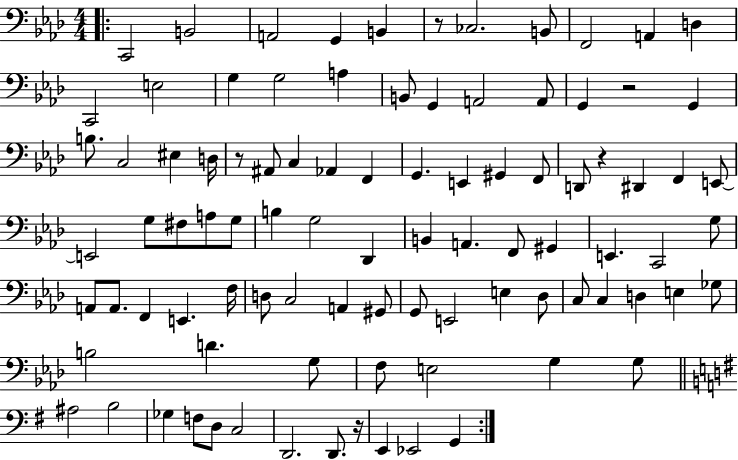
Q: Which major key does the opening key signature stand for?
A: Ab major